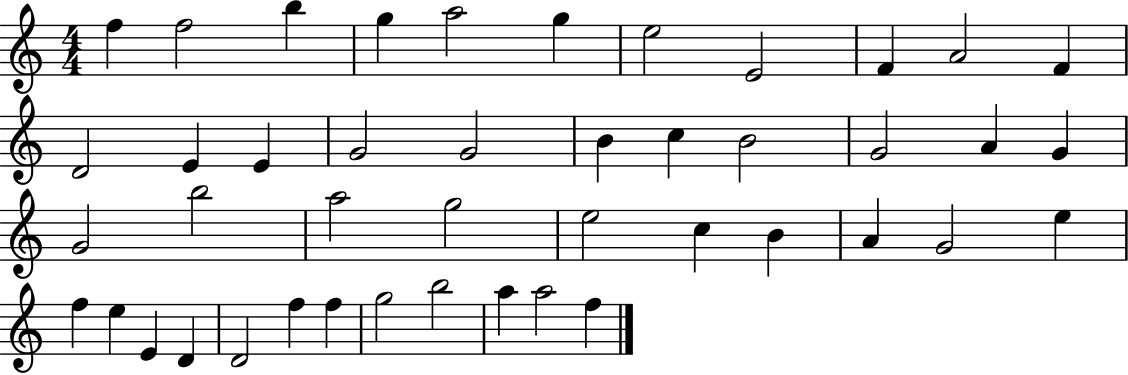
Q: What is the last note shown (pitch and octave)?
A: F5